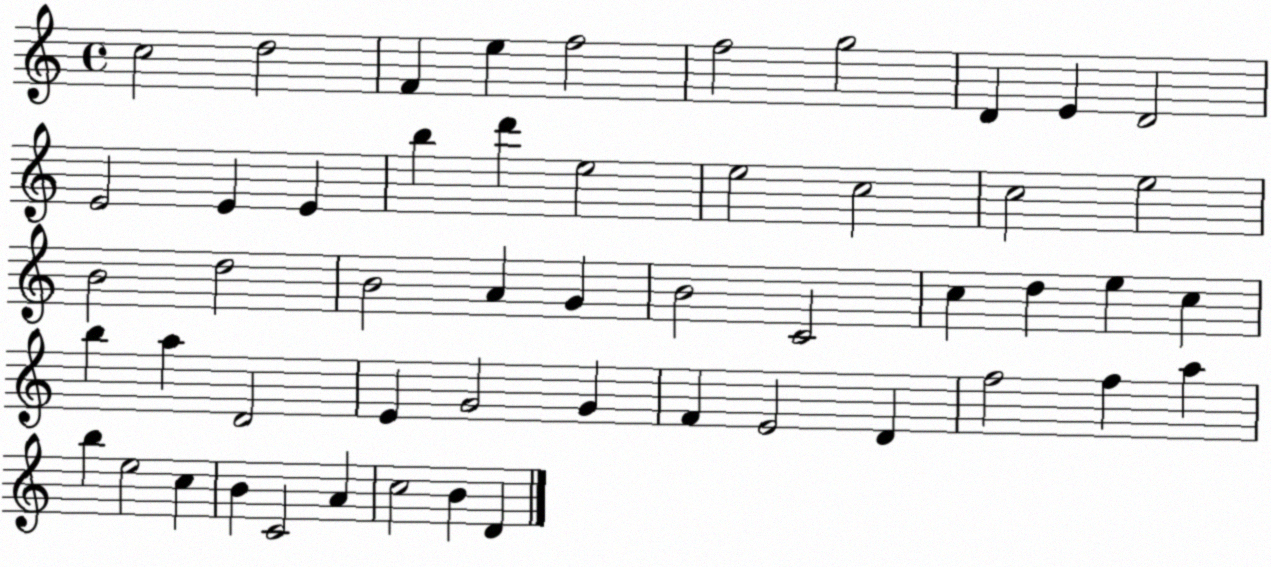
X:1
T:
M:C
L:1/8
K:C
c4 d4 | F2 e2 f4 | f4 g4 | D2 E2 D4 |
E4 E2 E2 | b2 d'2 e4 | e4 c4 | c4 e4 |
B4 d4 | B4 A2 G2 | B4 C4 | c2 d2 e2 c2 |
b2 a2 D4 | E2 G4 G2 | F2 E4 D2 | f4 f2 a2 |
b2 e4 c2 | B2 C4 A2 | c4 B2 D2 |]